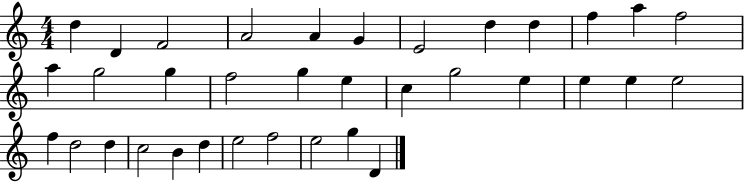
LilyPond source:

{
  \clef treble
  \numericTimeSignature
  \time 4/4
  \key c \major
  d''4 d'4 f'2 | a'2 a'4 g'4 | e'2 d''4 d''4 | f''4 a''4 f''2 | \break a''4 g''2 g''4 | f''2 g''4 e''4 | c''4 g''2 e''4 | e''4 e''4 e''2 | \break f''4 d''2 d''4 | c''2 b'4 d''4 | e''2 f''2 | e''2 g''4 d'4 | \break \bar "|."
}